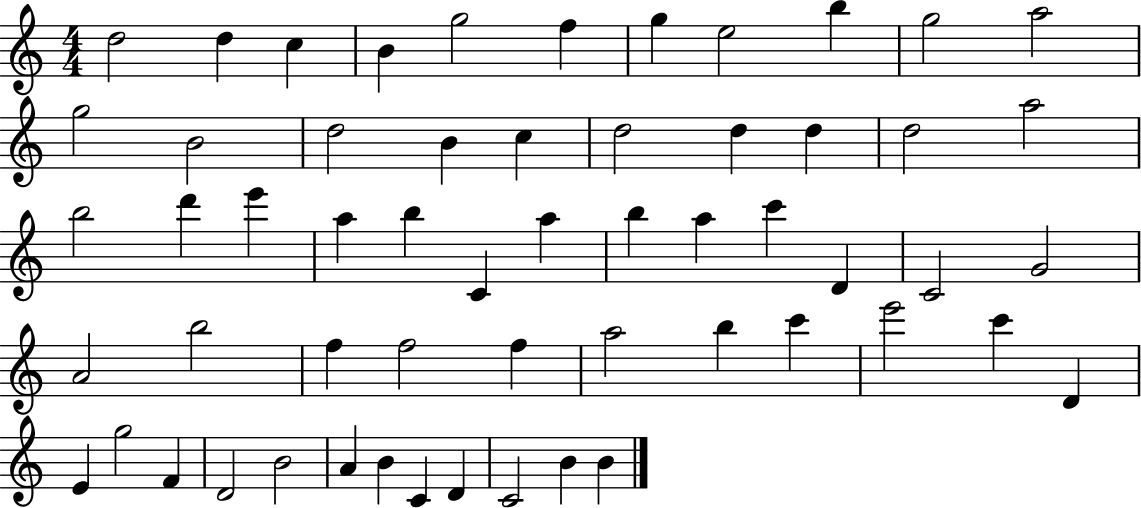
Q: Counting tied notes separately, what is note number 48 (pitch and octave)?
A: F4